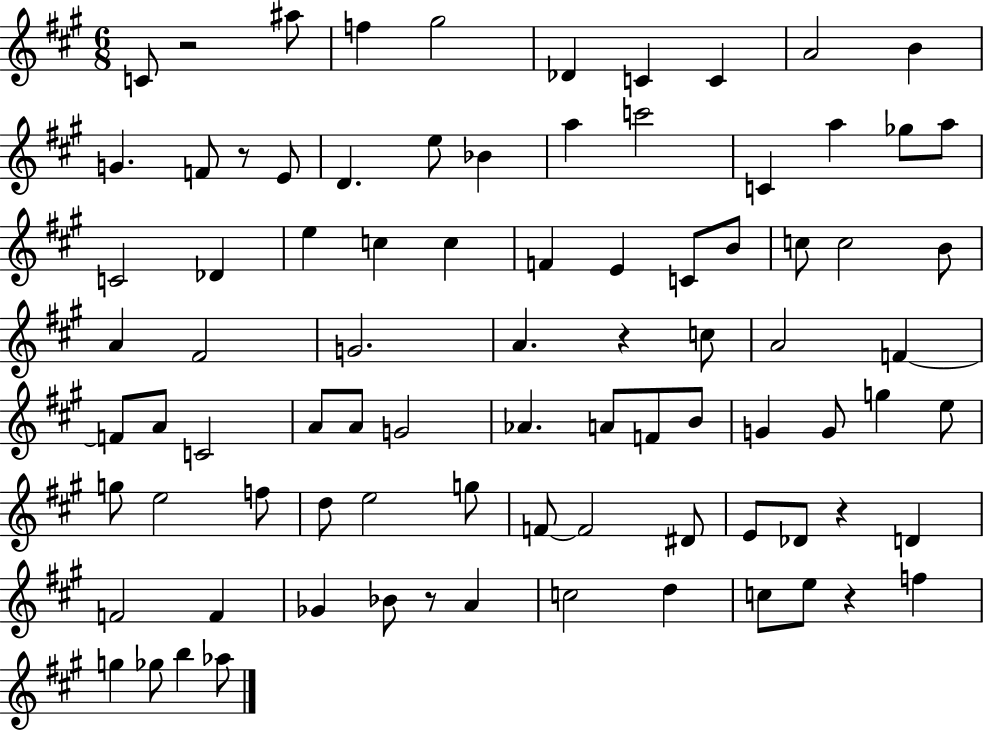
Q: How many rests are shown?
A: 6